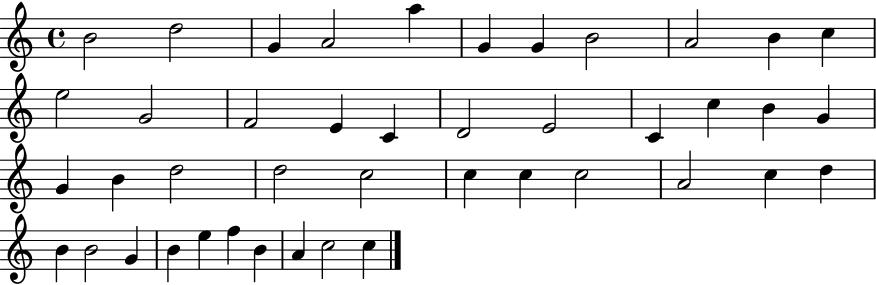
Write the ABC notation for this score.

X:1
T:
M:C
L:1/8
K:C
B4 d4 | G2 A4 a2 | G2 G2 B4 | A4 B2 c2 |
e4 G4 | F4 E2 C2 | D4 E4 | C2 c2 B2 G2 |
G2 B2 d4 | d4 c4 | c2 c2 c4 | A4 c2 d2 |
B2 B4 G2 | B2 e2 f2 B2 | A2 c4 c2 |]